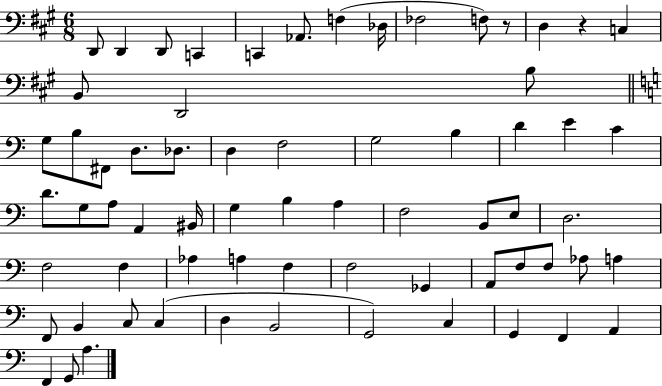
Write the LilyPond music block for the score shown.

{
  \clef bass
  \numericTimeSignature
  \time 6/8
  \key a \major
  d,8 d,4 d,8 c,4 | c,4 aes,8. f4( des16 | fes2 f8) r8 | d4 r4 c4 | \break b,8 d,2 b8 | \bar "||" \break \key c \major g8 b8 fis,8 d8. des8. | d4 f2 | g2 b4 | d'4 e'4 c'4 | \break d'8. g8 a8 a,4 bis,16 | g4 b4 a4 | f2 b,8 e8 | d2. | \break f2 f4 | aes4 a4 f4 | f2 ges,4 | a,8 f8 f8 aes8 a4 | \break f,8 b,4 c8 c4( | d4 b,2 | g,2) c4 | g,4 f,4 a,4 | \break f,4 g,8 a4. | \bar "|."
}